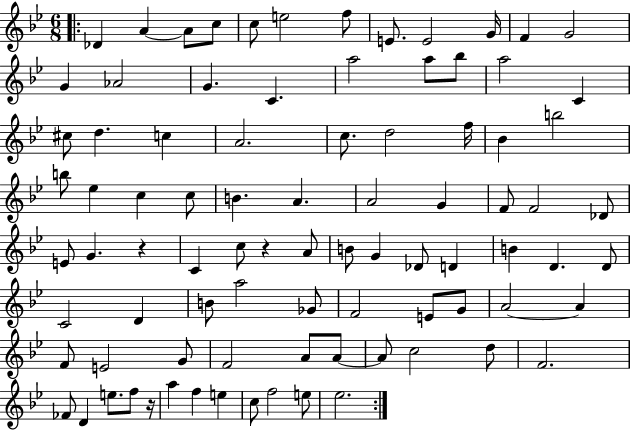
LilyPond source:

{
  \clef treble
  \numericTimeSignature
  \time 6/8
  \key bes \major
  \repeat volta 2 { \bar ".|:" des'4 a'4~ a'8 c''8 | c''8 e''2 f''8 | e'8. e'2 g'16 | f'4 g'2 | \break g'4 aes'2 | g'4. c'4. | a''2 a''8 bes''8 | a''2 c'4 | \break cis''8 d''4. c''4 | a'2. | c''8. d''2 f''16 | bes'4 b''2 | \break b''8 ees''4 c''4 c''8 | b'4. a'4. | a'2 g'4 | f'8 f'2 des'8 | \break e'8 g'4. r4 | c'4 c''8 r4 a'8 | b'8 g'4 des'8 d'4 | b'4 d'4. d'8 | \break c'2 d'4 | b'8 a''2 ges'8 | f'2 e'8 g'8 | a'2~ a'4 | \break f'8 e'2 g'8 | f'2 a'8 a'8~ | a'8 c''2 d''8 | f'2. | \break fes'8 d'4 e''8. f''8 r16 | a''4 f''4 e''4 | c''8 f''2 e''8 | ees''2. | \break }
}